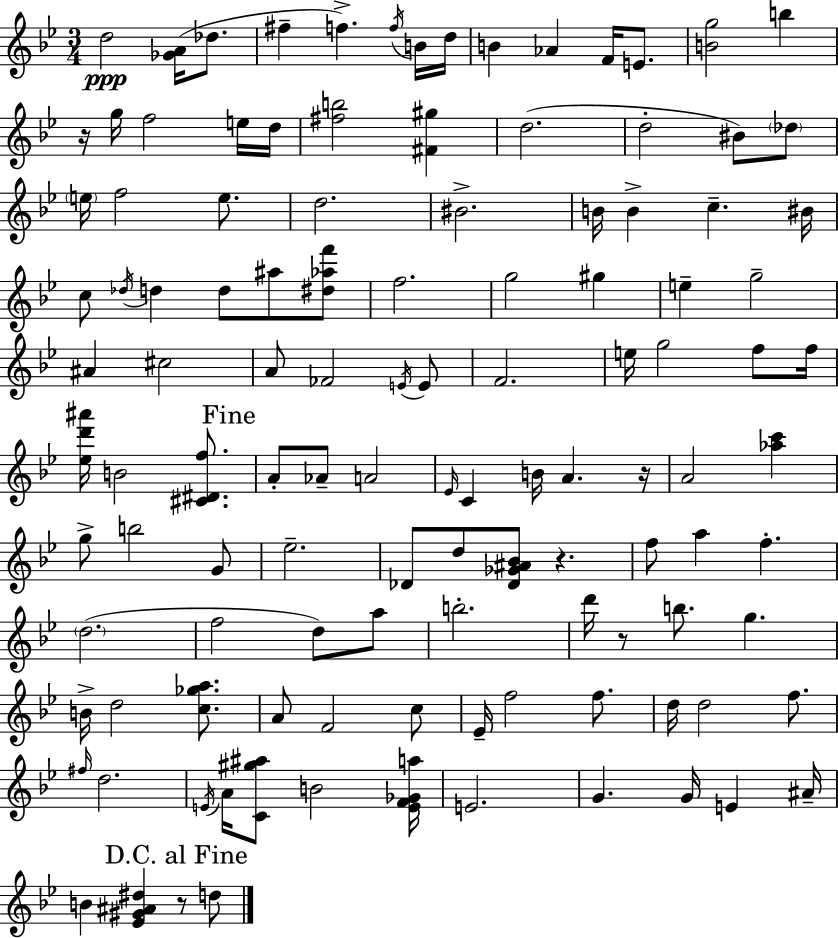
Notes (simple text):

D5/h [Gb4,A4]/s Db5/e. F#5/q F5/q. {F5/s} B4/s D5/s B4/q Ab4/q F4/s E4/e. [B4,G5]/h B5/q R/s G5/s F5/h E5/s D5/s [F#5,B5]/h [F#4,G#5]/q D5/h. D5/h B#4/e Db5/e E5/s F5/h E5/e. D5/h. B#4/h. B4/s B4/q C5/q. B#4/s C5/e {Db5/s} D5/q D5/e A#5/e [D#5,Ab5,F6]/e F5/h. G5/h G#5/q E5/q G5/h A#4/q C#5/h A4/e Fb4/h {E4/s} E4/e F4/h. E5/s G5/h F5/e F5/s [Eb5,D6,A#6]/s B4/h [C#4,D#4,F5]/e. A4/e Ab4/e A4/h {Eb4/s} C4/q B4/s A4/q. R/s A4/h [Ab5,C6]/q G5/e B5/h G4/e Eb5/h. Db4/e D5/e [Db4,Gb4,A#4,Bb4]/e R/q. F5/e A5/q F5/q. D5/h. F5/h D5/e A5/e B5/h. D6/s R/e B5/e. G5/q. B4/s D5/h [C5,Gb5,A5]/e. A4/e F4/h C5/e Eb4/s F5/h F5/e. D5/s D5/h F5/e. {F#5/s} D5/h. {E4/s} A4/s [C4,G#5,A#5]/e B4/h [E4,F4,Gb4,A5]/s E4/h. G4/q. G4/s E4/q A#4/s B4/q [Eb4,G#4,A#4,D#5]/q R/e D5/e